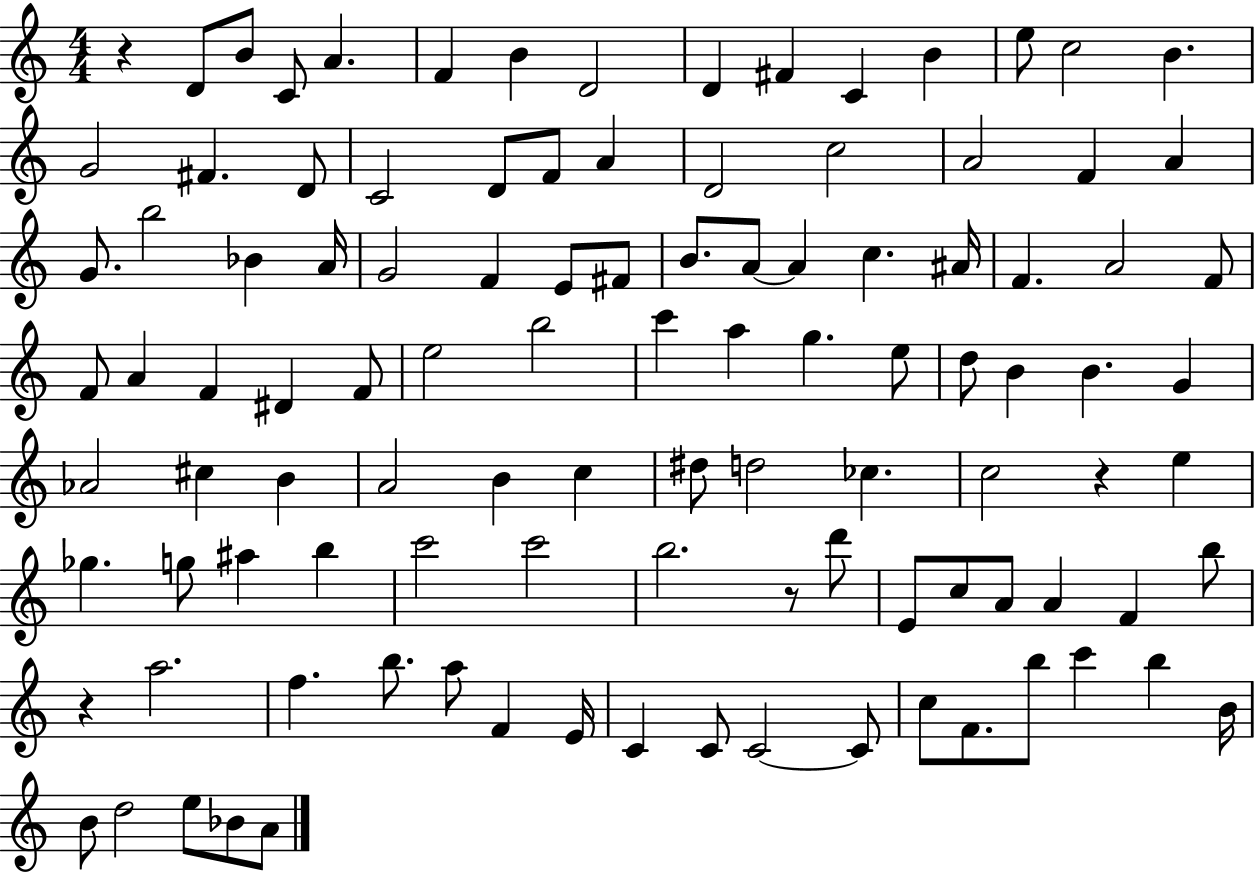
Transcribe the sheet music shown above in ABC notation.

X:1
T:
M:4/4
L:1/8
K:C
z2 D B C A3 | F2 B2 D4 | D2 ^F2 C2 B2 | e c4 B3 |
G4 ^F3 D | C4 D F A2 | D4 c4 | A4 F2 A2 |
G3/2 b4 _B2 A/2 | G4 F2 E ^F | B3/2 A- A2 c3 ^A/2 | F3 A4 F |
F A2 F2 ^D2 F | e4 b4 | c'2 a2 g3 e | d B2 B3 G2 |
_A4 ^c2 B2 | A4 B2 c2 | ^d =d4 _c3 | c4 z2 e2 |
_g3 =g ^a2 b2 | c'4 c'4 | b6 z d' | E c A A2 F2 b |
z2 a6 | f3 b3/2 a F2 E/2 | C2 C C4- C | c F3/2 b c'2 b2 B/2 |
B d4 e _B A |]